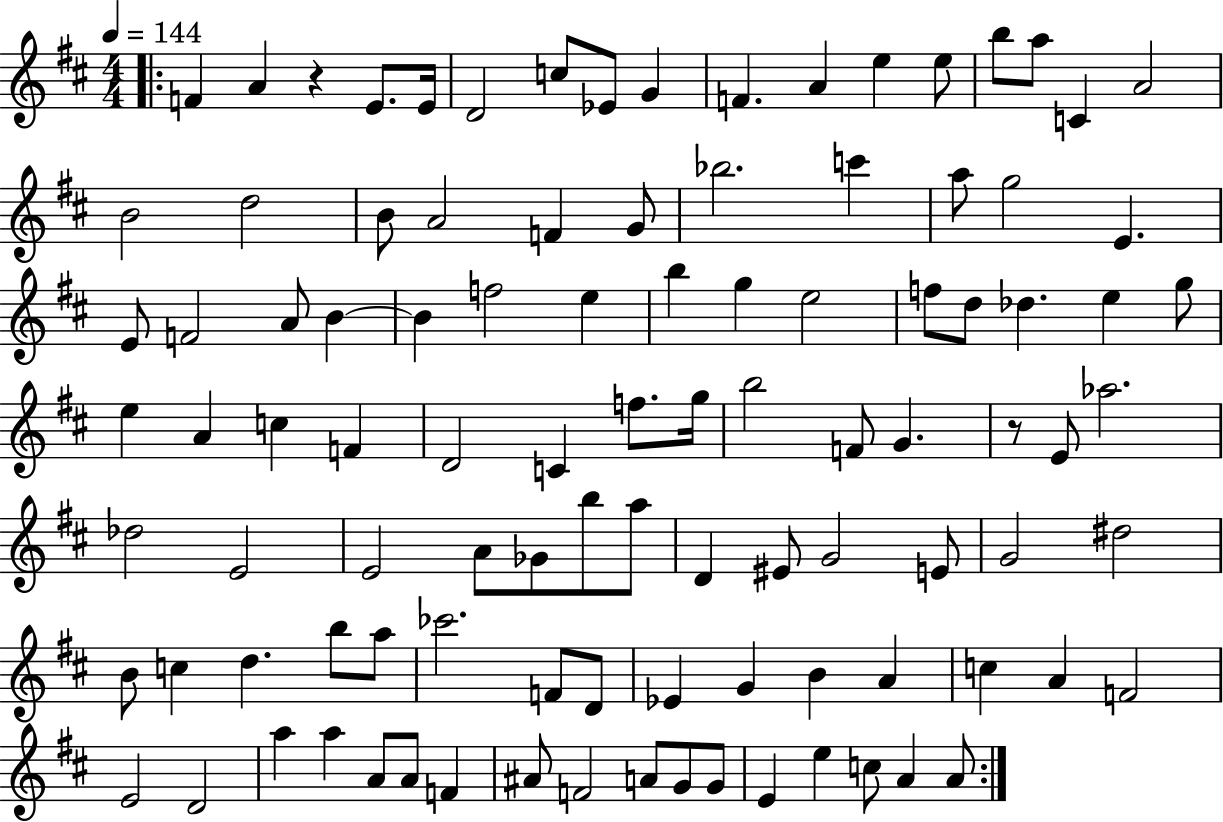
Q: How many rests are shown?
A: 2